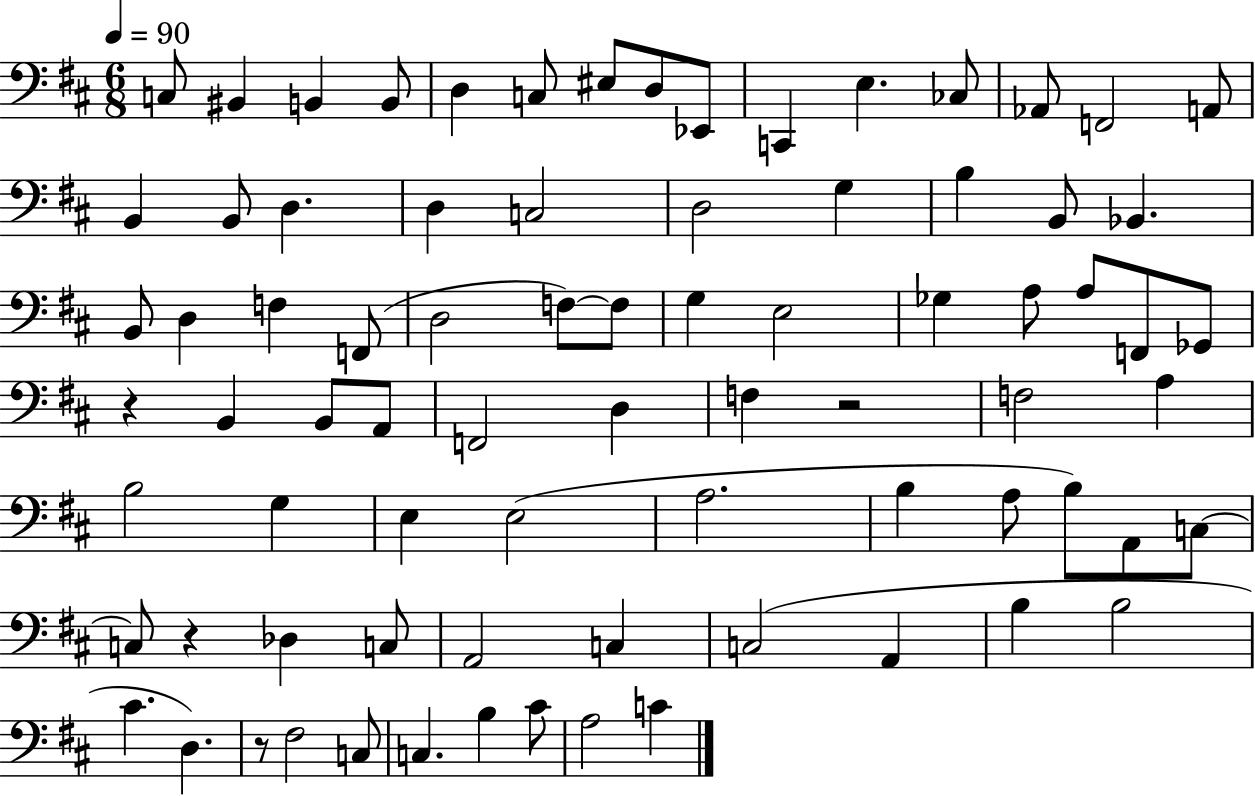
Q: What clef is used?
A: bass